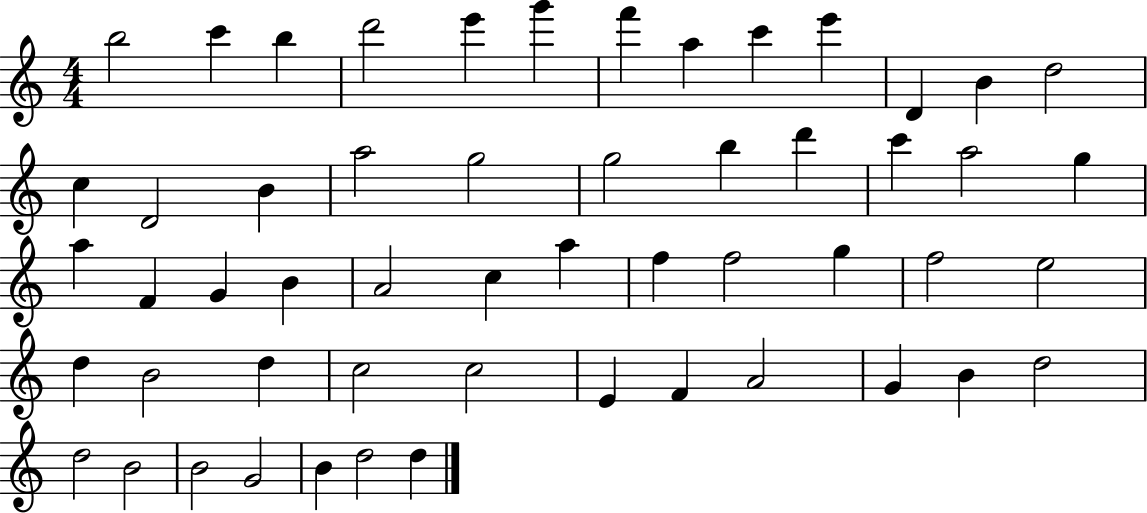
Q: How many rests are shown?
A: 0